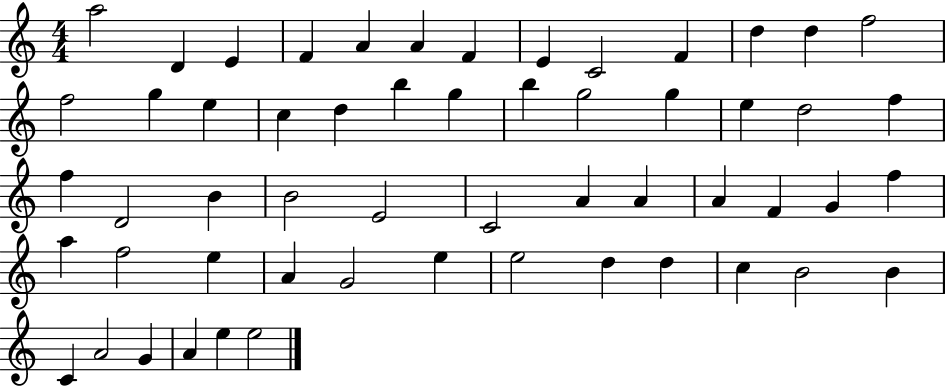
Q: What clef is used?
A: treble